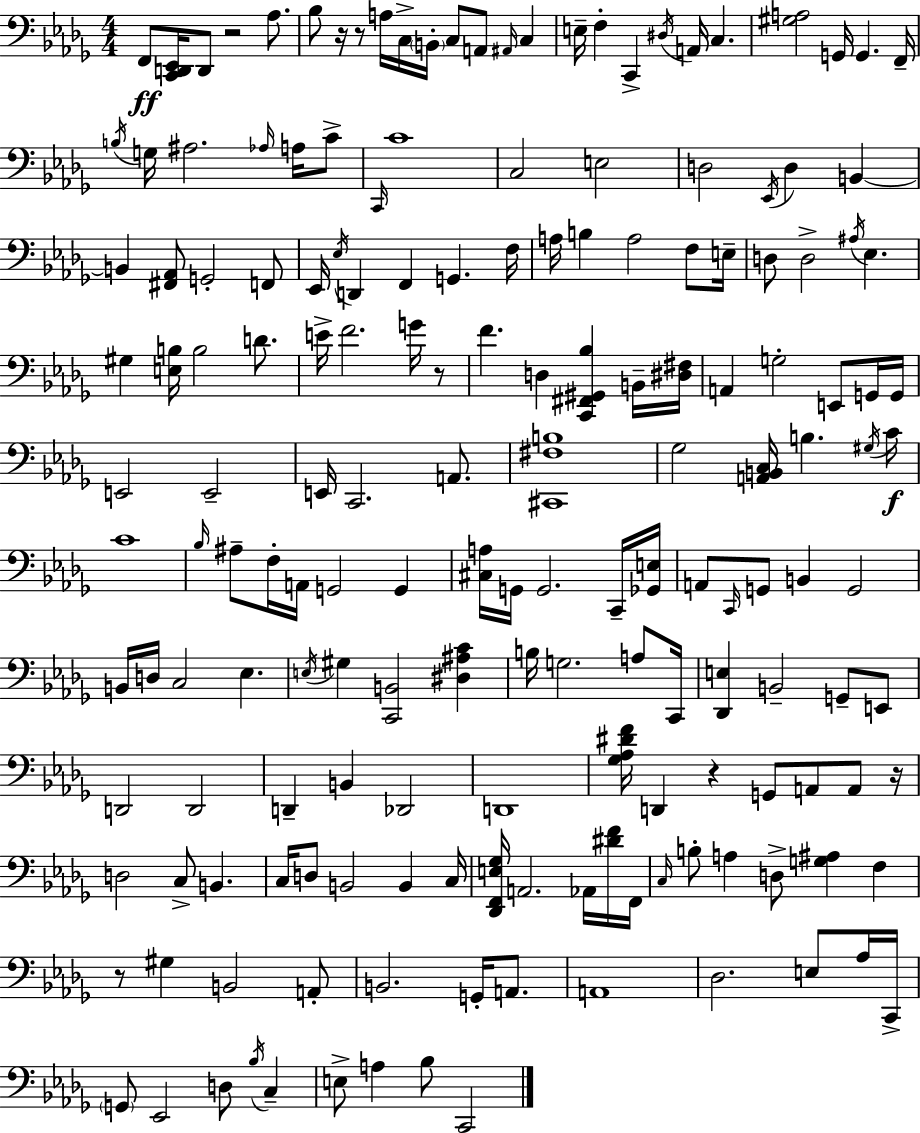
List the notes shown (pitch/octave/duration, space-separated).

F2/e [C2,D2,Eb2]/s D2/e R/h Ab3/e. Bb3/e R/s R/e A3/s C3/s B2/s C3/e A2/e {A#2/s} C3/q E3/s F3/q C2/q {D#3/s} A2/s C3/q. [G#3,A3]/h G2/s G2/q. F2/s {B3/s} G3/s A#3/h. {Ab3/s} A3/s C4/e {C2/s} C4/w C3/h E3/h D3/h {Eb2/s} D3/q B2/q B2/q [F#2,Ab2]/e G2/h F2/e Eb2/s {Eb3/s} D2/q F2/q G2/q. F3/s A3/s B3/q A3/h F3/e E3/s D3/e D3/h {A#3/s} Eb3/q. G#3/q [E3,B3]/s B3/h D4/e. E4/s F4/h. G4/s R/e F4/q. D3/q [C2,F#2,G#2,Bb3]/q B2/s [D#3,F#3]/s A2/q G3/h E2/e G2/s G2/s E2/h E2/h E2/s C2/h. A2/e. [C#2,F#3,B3]/w Gb3/h [A2,B2,C3]/s B3/q. {G#3/s} C4/s C4/w {Bb3/s} A#3/e F3/s A2/s G2/h G2/q [C#3,A3]/s G2/s G2/h. C2/s [Gb2,E3]/s A2/e {C2/s} G2/e B2/q G2/h B2/s D3/s C3/h Eb3/q. {E3/s} G#3/q [C2,B2]/h [D#3,A#3,C4]/q B3/s G3/h. A3/e C2/s [Db2,E3]/q B2/h G2/e E2/e D2/h D2/h D2/q B2/q Db2/h D2/w [Gb3,Ab3,D#4,F4]/s D2/q R/q G2/e A2/e A2/e R/s D3/h C3/e B2/q. C3/s D3/e B2/h B2/q C3/s [Db2,F2,E3,Gb3]/s A2/h. Ab2/s [D#4,F4]/s F2/s {C3/s} B3/e A3/q D3/e [G3,A#3]/q F3/q R/e G#3/q B2/h A2/e B2/h. G2/s A2/e. A2/w Db3/h. E3/e Ab3/s C2/s G2/e Eb2/h D3/e {Bb3/s} C3/q E3/e A3/q Bb3/e C2/h